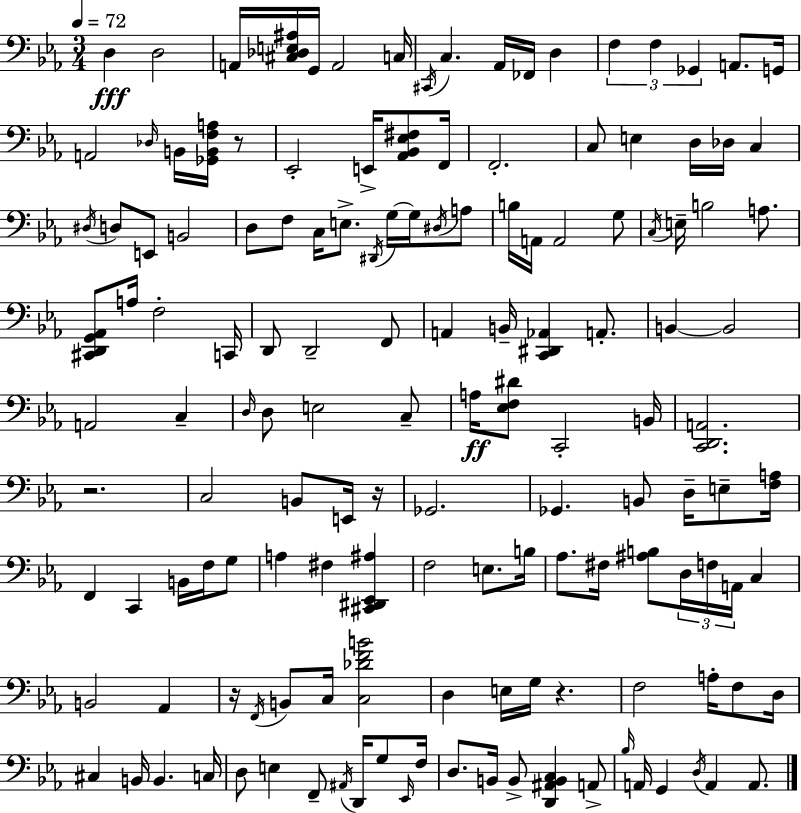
X:1
T:
M:3/4
L:1/8
Q:1/4=72
K:Eb clef=bass
!fff!D,2 D,4 | =A,,/2 [^C,_D,=E,^A,]/2 G,,/2 =A,,4 =C,/2 | {/^C,,/2} =C,3 A,,/2 _F,,/2 D,2 | (3F,2 F,2 _G,,2 =A,,3/2 =G,,/2 |
=A,,4 {_D,/2} =B,,/2 [_G,,=B,,F,=A,]/2 z | .E,,4 !accent!=E,,/2 [A,,B,,_E,^F,] =F,,/2 | .F,,6 | C, =E,2 D,/2 _D,/2 C,2 |
{/^D,/2} =D, =E,, =B,,4 | D, F, C,/2 !accent!=E,3/2 {/^D,,/2} G,/2- G,/2 {/^D,/2} =A, | =B,/2 =A,,/2 =A,,4 G, | {/C,/2} !tenuto!=E,/2 =B,4 =A,3/2 |
[^C,,D,,G,,A,,] =A,/2 .F,4 =C,,/2 | D,, !tenuto!D,,4 F,, | =A,,2 !tenuto!=B,,/2 [C,,^D,,_A,,]2 .=A,,3/2 | =B,,2- =B,,4 |
=A,,4 !tenuto!C,2 | {D,/2} D, =E,4 !tenuto!C, | !ff!=A,/2 [E,F,^D] .C,,4 =B,,/2 | [C,,D,,=A,,]6 |
z6 | C,4 =B,, =E,,/2 z/2 | _G,,6 | _G,,3 =B,, !tenuto!D,/2 !tenuto!=E, [F,=A,]/2 |
F,,2 C,,2 =B,,/2 F,/2 G, | =A,2 ^F,2 [^C,,^D,,E,,^A,]2 | F,4 =E,3/2 =B,/2 | A,3/2 ^F,/2 [^A,=B,] (3D,/2 =F,/2 =A,,/2 C,2 |
=B,,4 A,,2 | z/2 {/F,,/2} =B,, C,/2 [C,_DF=B]4 | D,2 =E,/2 G,/2 z3 | F,4 .=A,/2 F, D,/2 |
^C,2 =B,,/2 =B,,3 =C,/2 | D, =E,2 !tenuto!F,, {/^A,,/2} D,,/2 G, {_E,,/2} F,/2 | D,3/2 =B,,/2 !accent!=B,, [D,,^A,,=B,,C,]2 !accent!=A,, | {B,/2} =A,,/2 G,,2 {/D,/2} =A,,2 =A,,3/2 |]